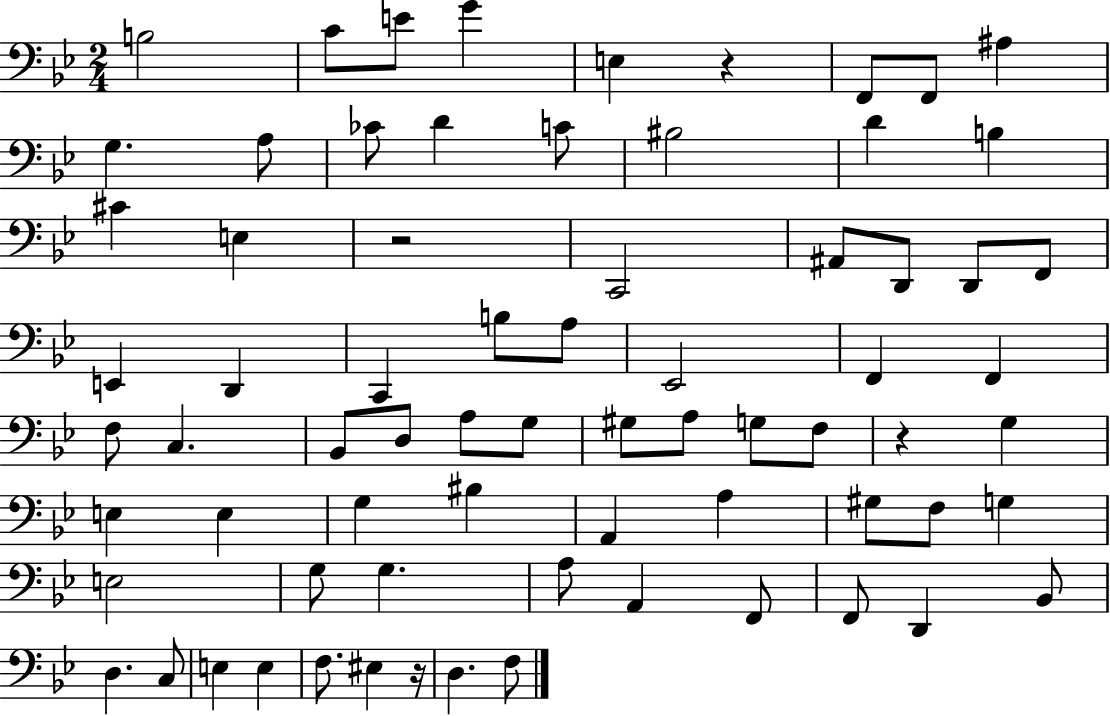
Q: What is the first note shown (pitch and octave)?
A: B3